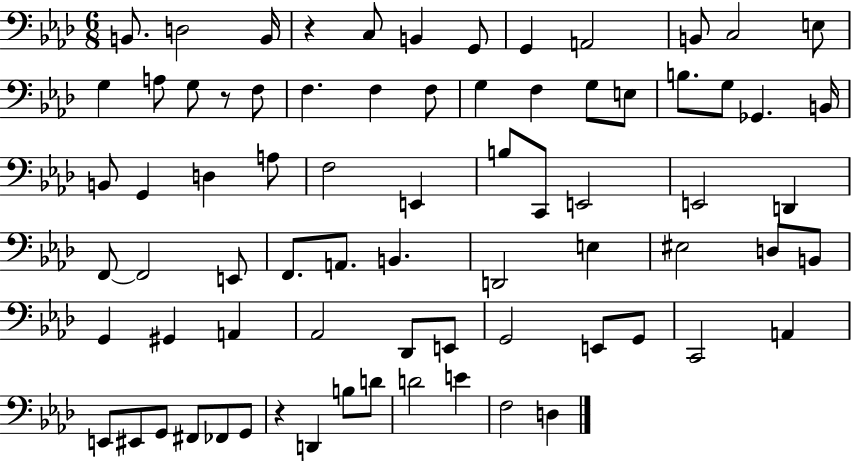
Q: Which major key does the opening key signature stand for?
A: Ab major